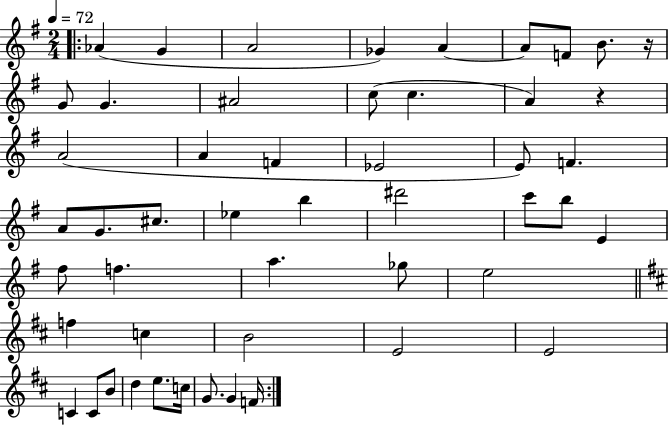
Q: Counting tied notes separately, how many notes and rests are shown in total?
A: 50